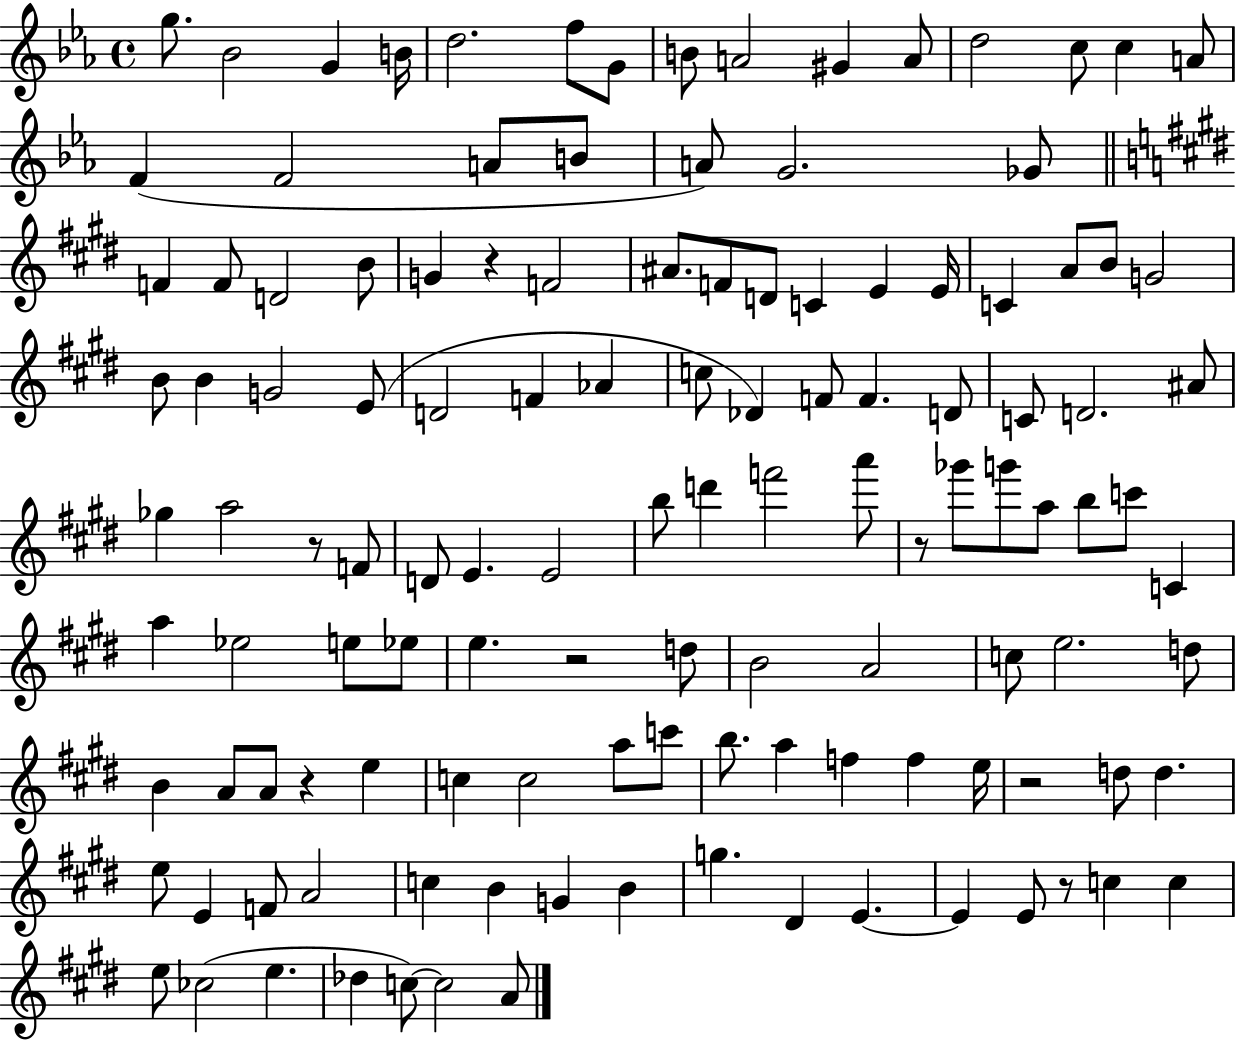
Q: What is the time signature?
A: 4/4